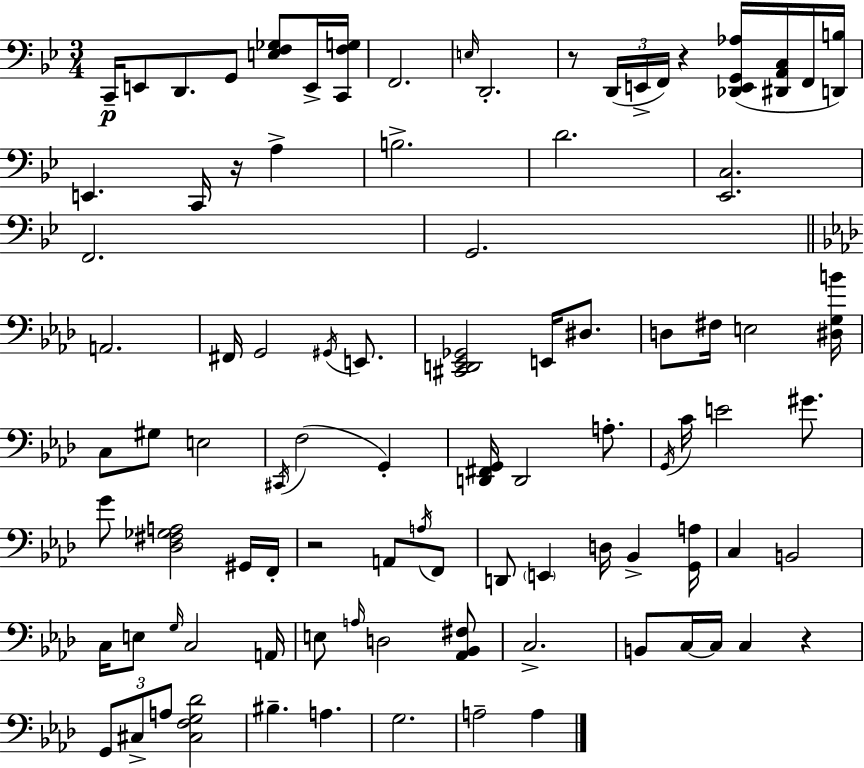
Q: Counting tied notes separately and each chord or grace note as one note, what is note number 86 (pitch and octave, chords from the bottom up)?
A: A3